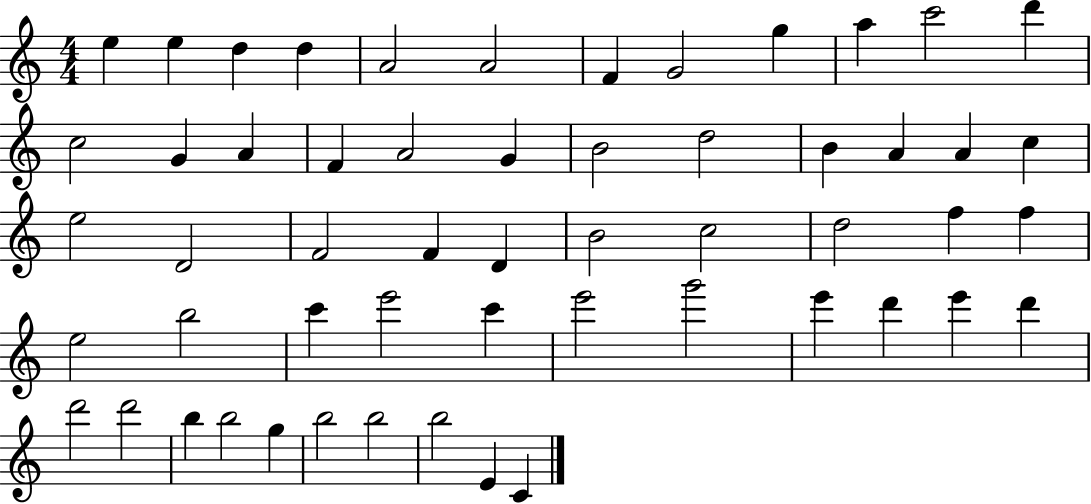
X:1
T:
M:4/4
L:1/8
K:C
e2 e2 d2 d2 | A4 A4 | F2 G4 g2 | a2 c'4 d'2 |
c4 G2 A2 | F2 A4 G2 | B4 d4 | B2 A2 A2 c2 |
e4 D4 | F4 F2 D2 | B4 c4 | d4 f2 f2 |
e4 b4 | c'2 e'4 c'2 | e'4 g'4 | e'2 d'2 e'2 d'2 |
d'4 d'4 | b2 b4 g2 | b4 b4 | b4 E2 C2 |]